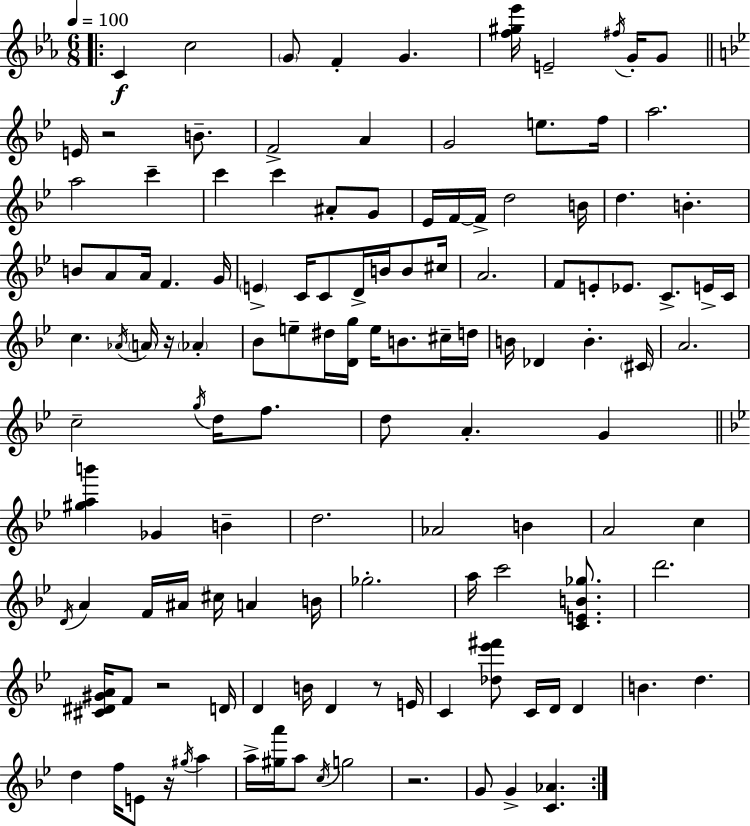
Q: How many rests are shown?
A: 6